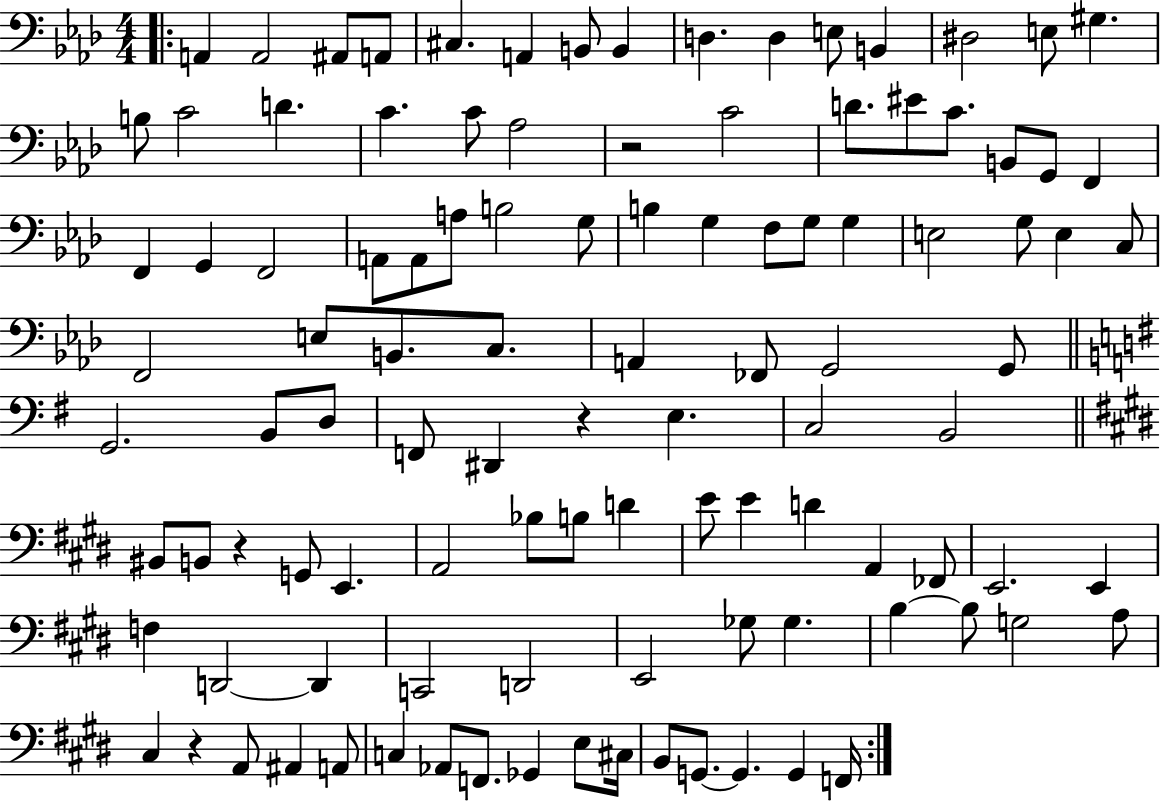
{
  \clef bass
  \numericTimeSignature
  \time 4/4
  \key aes \major
  \repeat volta 2 { \bar ".|:" a,4 a,2 ais,8 a,8 | cis4. a,4 b,8 b,4 | d4. d4 e8 b,4 | dis2 e8 gis4. | \break b8 c'2 d'4. | c'4. c'8 aes2 | r2 c'2 | d'8. eis'8 c'8. b,8 g,8 f,4 | \break f,4 g,4 f,2 | a,8 a,8 a8 b2 g8 | b4 g4 f8 g8 g4 | e2 g8 e4 c8 | \break f,2 e8 b,8. c8. | a,4 fes,8 g,2 g,8 | \bar "||" \break \key g \major g,2. b,8 d8 | f,8 dis,4 r4 e4. | c2 b,2 | \bar "||" \break \key e \major bis,8 b,8 r4 g,8 e,4. | a,2 bes8 b8 d'4 | e'8 e'4 d'4 a,4 fes,8 | e,2. e,4 | \break f4 d,2~ d,4 | c,2 d,2 | e,2 ges8 ges4. | b4~ b8 g2 a8 | \break cis4 r4 a,8 ais,4 a,8 | c4 aes,8 f,8. ges,4 e8 cis16 | b,8 g,8.~ g,4. g,4 f,16 | }
}